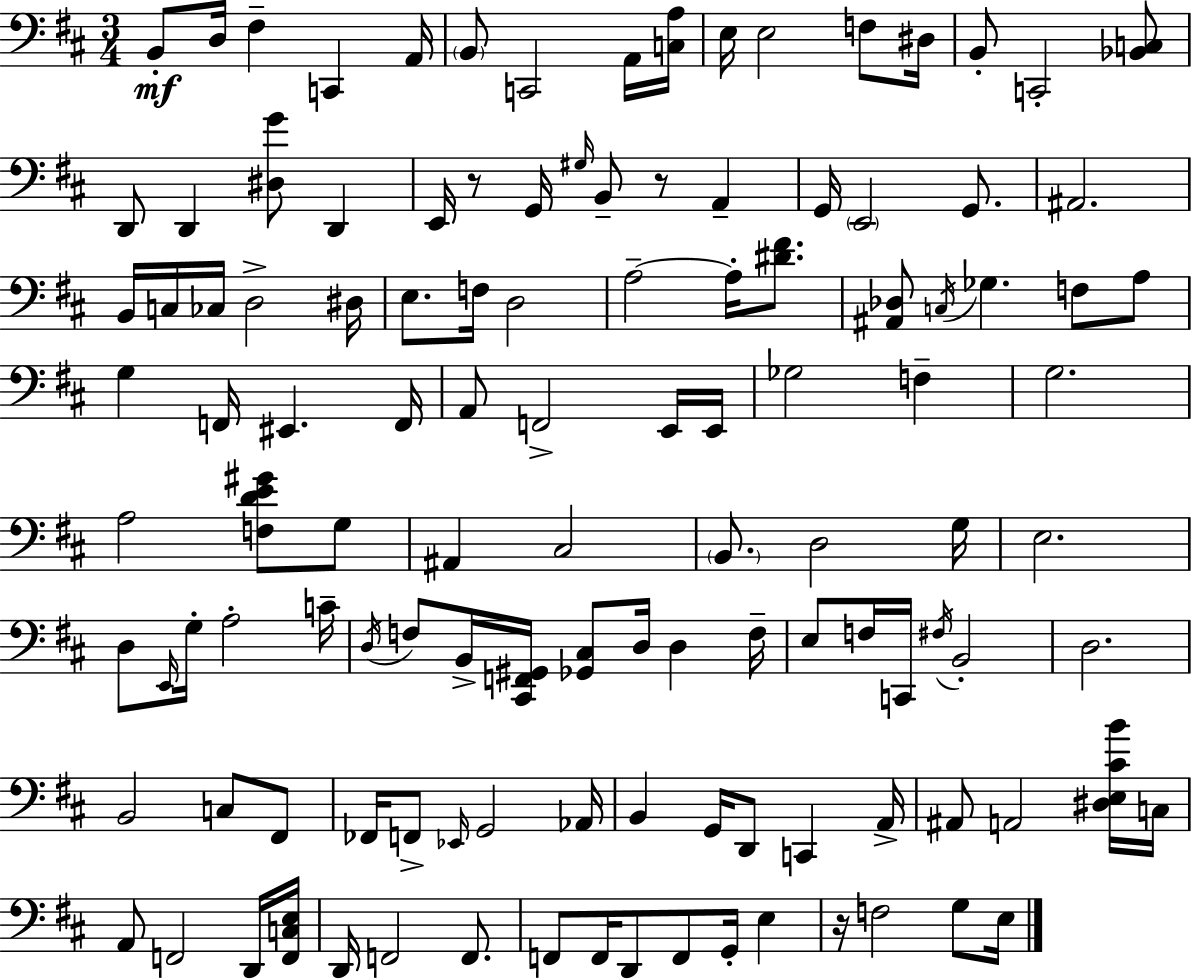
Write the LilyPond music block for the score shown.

{
  \clef bass
  \numericTimeSignature
  \time 3/4
  \key d \major
  b,8-.\mf d16 fis4-- c,4 a,16 | \parenthesize b,8 c,2 a,16 <c a>16 | e16 e2 f8 dis16 | b,8-. c,2-. <bes, c>8 | \break d,8 d,4 <dis g'>8 d,4 | e,16 r8 g,16 \grace { gis16 } b,8-- r8 a,4-- | g,16 \parenthesize e,2 g,8. | ais,2. | \break b,16 c16 ces16 d2-> dis16 | e8. f16 d2 | a2--~ a16-. <dis' fis'>8. | <ais, des>8 \acciaccatura { c16 } ges4. f8 a8 | \break g4 f,16 eis,4. f,16 | a,8 f,2-> e,16 e,16 | ges2 f4-- | g2. | \break a2 <f d' e' gis'>8 g8 | ais,4 cis2 | \parenthesize b,8. d2 g16 | e2. | \break d8 \grace { e,16 } g16-. a2-. c'16-- | \acciaccatura { d16 } f8 b,16-> <cis, f, gis,>16 <ges, cis>8 d16 d4 f16-- | e8 f16 c,16 \acciaccatura { fis16 } b,2-. | d2. | \break b,2 c8 fis,8 | fes,16 f,8-> \grace { ees,16 } g,2 aes,16 | b,4 g,16 d,8 c,4 a,16-> | ais,8 a,2 <dis e cis' b'>16 c16 | \break a,8 f,2 d,16 <f, c e>16 | d,16 f,2 f,8. | f,8 f,16 d,8 f,8 g,16-. e4 | r16 f2 g8 e16 | \break \bar "|."
}